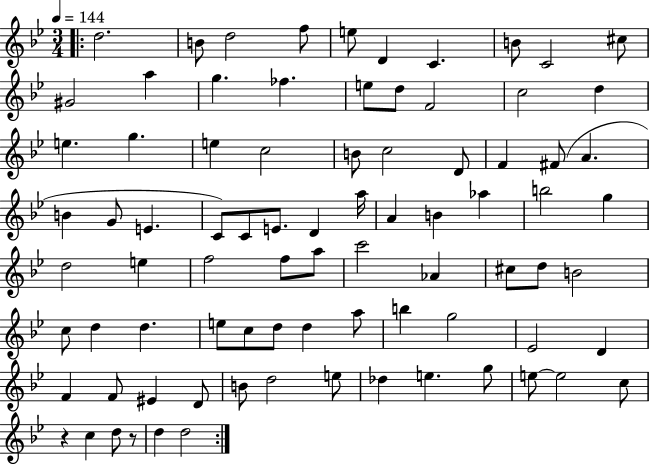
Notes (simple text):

D5/h. B4/e D5/h F5/e E5/e D4/q C4/q. B4/e C4/h C#5/e G#4/h A5/q G5/q. Fb5/q. E5/e D5/e F4/h C5/h D5/q E5/q. G5/q. E5/q C5/h B4/e C5/h D4/e F4/q F#4/e A4/q. B4/q G4/e E4/q. C4/e C4/e E4/e. D4/q A5/s A4/q B4/q Ab5/q B5/h G5/q D5/h E5/q F5/h F5/e A5/e C6/h Ab4/q C#5/e D5/e B4/h C5/e D5/q D5/q. E5/e C5/e D5/e D5/q A5/e B5/q G5/h Eb4/h D4/q F4/q F4/e E#4/q D4/e B4/e D5/h E5/e Db5/q E5/q. G5/e E5/e E5/h C5/e R/q C5/q D5/e R/e D5/q D5/h